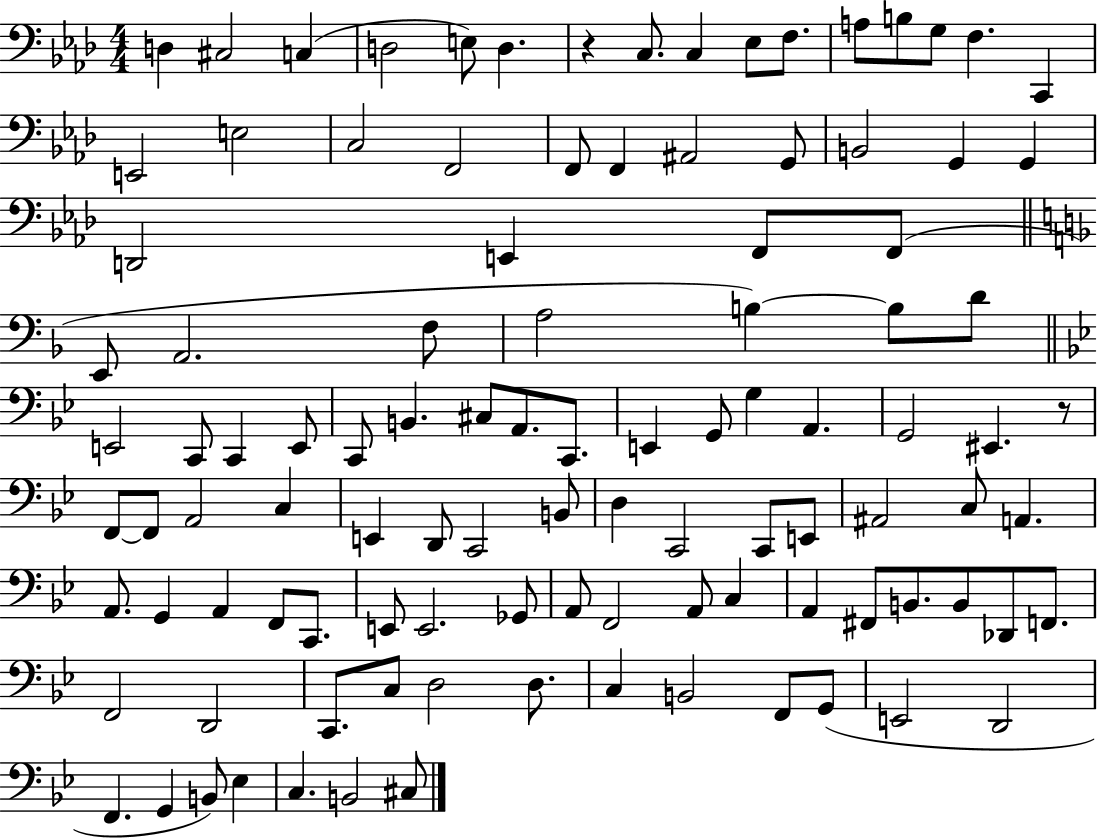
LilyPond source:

{
  \clef bass
  \numericTimeSignature
  \time 4/4
  \key aes \major
  d4 cis2 c4( | d2 e8) d4. | r4 c8. c4 ees8 f8. | a8 b8 g8 f4. c,4 | \break e,2 e2 | c2 f,2 | f,8 f,4 ais,2 g,8 | b,2 g,4 g,4 | \break d,2 e,4 f,8 f,8( | \bar "||" \break \key f \major e,8 a,2. f8 | a2 b4~) b8 d'8 | \bar "||" \break \key bes \major e,2 c,8 c,4 e,8 | c,8 b,4. cis8 a,8. c,8. | e,4 g,8 g4 a,4. | g,2 eis,4. r8 | \break f,8~ f,8 a,2 c4 | e,4 d,8 c,2 b,8 | d4 c,2 c,8 e,8 | ais,2 c8 a,4. | \break a,8. g,4 a,4 f,8 c,8. | e,8 e,2. ges,8 | a,8 f,2 a,8 c4 | a,4 fis,8 b,8. b,8 des,8 f,8. | \break f,2 d,2 | c,8. c8 d2 d8. | c4 b,2 f,8 g,8( | e,2 d,2 | \break f,4. g,4 b,8) ees4 | c4. b,2 cis8 | \bar "|."
}